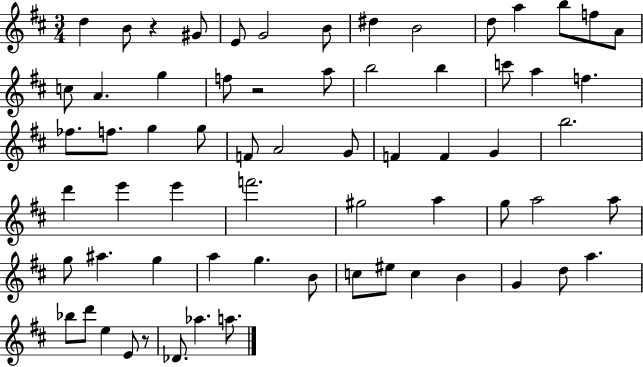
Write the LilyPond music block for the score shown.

{
  \clef treble
  \numericTimeSignature
  \time 3/4
  \key d \major
  d''4 b'8 r4 gis'8 | e'8 g'2 b'8 | dis''4 b'2 | d''8 a''4 b''8 f''8 a'8 | \break c''8 a'4. g''4 | f''8 r2 a''8 | b''2 b''4 | c'''8 a''4 f''4. | \break fes''8. f''8. g''4 g''8 | f'8 a'2 g'8 | f'4 f'4 g'4 | b''2. | \break d'''4 e'''4 e'''4 | f'''2. | gis''2 a''4 | g''8 a''2 a''8 | \break g''8 ais''4. g''4 | a''4 g''4. b'8 | c''8 eis''8 c''4 b'4 | g'4 d''8 a''4. | \break bes''8 d'''8 e''4 e'8 r8 | des'8. aes''4. a''8. | \bar "|."
}